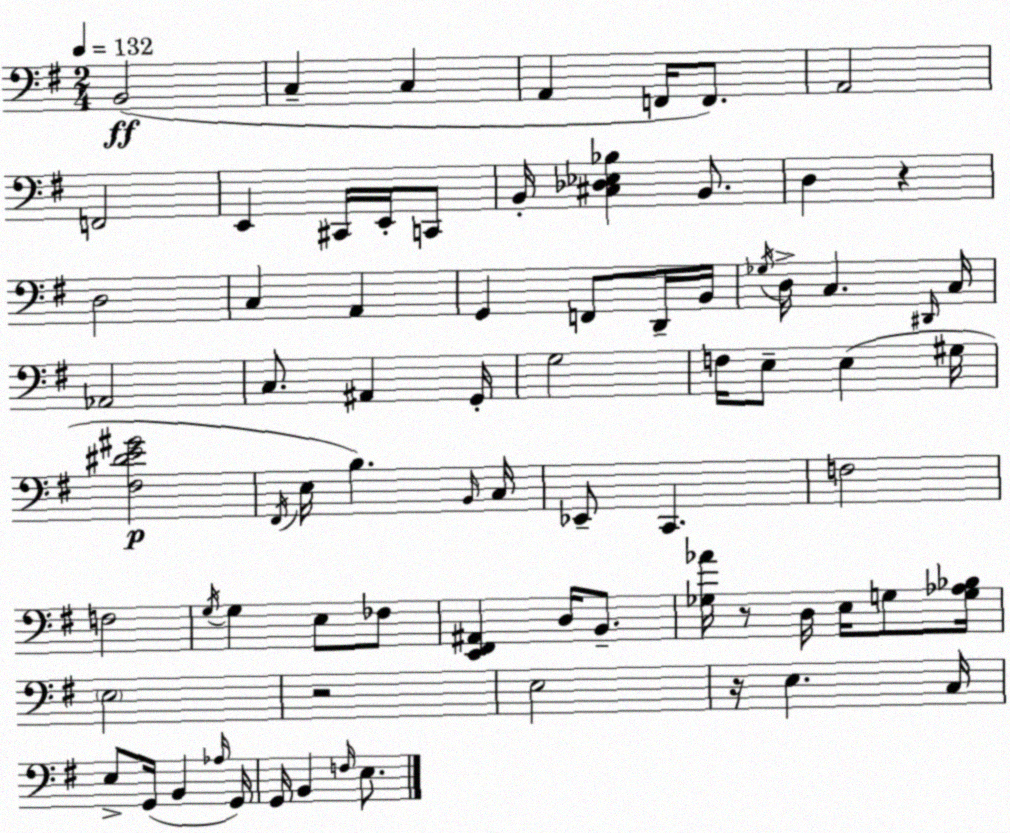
X:1
T:
M:2/4
L:1/8
Q:1/4=132
K:Em clef=bass
(!ff!B,,4 | !tenuto!C,2 C,2 | A,,2 =F,,/2 =F,,3/2) | A,,4 |
=F,,4 | E,,2 ^C,,/2 .E,,/2 =C,, | .B,,/2 [^C,_D,_E,_B,]2 =B,,3/2 | D,2 z2 |
D,4 | C,2 A,,2 | G,,2 =F,, !tenuto!D,,/2 B,,/2 | {/_G,/2} !accent!D,/2 C,3 {^D,,/2} C,/2 |
_A,,4 | C,3/2 ^A,,2 .G,,/2 | G,4 | =F,/2 !tenuto!E, (E,2 ^G,/2 |
!p![F,^DE^G]4 | {/F,,/2} E,/2 B,3) {B,,/2} C,/2 | !tenuto!_E,, C,,3 | =F,4 |
=F,4 | {/G,/2} G,2 E, _F, | [E,,F,,^A,,]2 D,/2 !tenuto!B,,3/2 | [_G,_A]/2 z D,/2 E,/2 =G, [=G,_A,_B,]/2 |
E,4 | z4 | E,4 | z/2 E,3 C,/2 |
!accent!E, (G,,/2 B,,2 {_A,/2} G,,/2) | G,,/2 B,,2 {=F,/2} E,3/2 |]